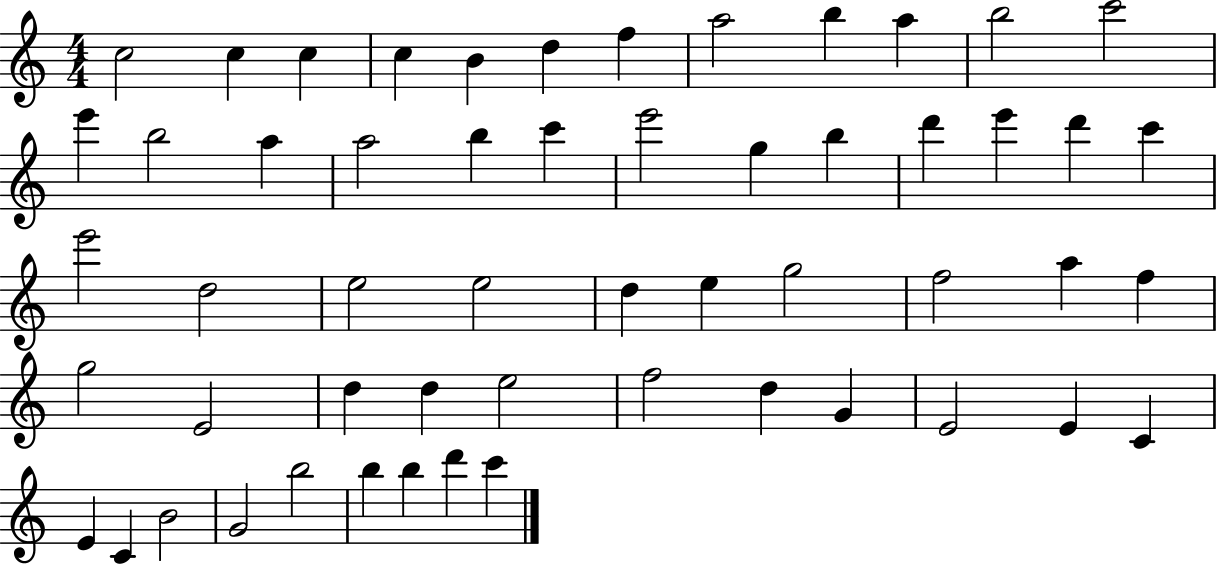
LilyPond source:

{
  \clef treble
  \numericTimeSignature
  \time 4/4
  \key c \major
  c''2 c''4 c''4 | c''4 b'4 d''4 f''4 | a''2 b''4 a''4 | b''2 c'''2 | \break e'''4 b''2 a''4 | a''2 b''4 c'''4 | e'''2 g''4 b''4 | d'''4 e'''4 d'''4 c'''4 | \break e'''2 d''2 | e''2 e''2 | d''4 e''4 g''2 | f''2 a''4 f''4 | \break g''2 e'2 | d''4 d''4 e''2 | f''2 d''4 g'4 | e'2 e'4 c'4 | \break e'4 c'4 b'2 | g'2 b''2 | b''4 b''4 d'''4 c'''4 | \bar "|."
}